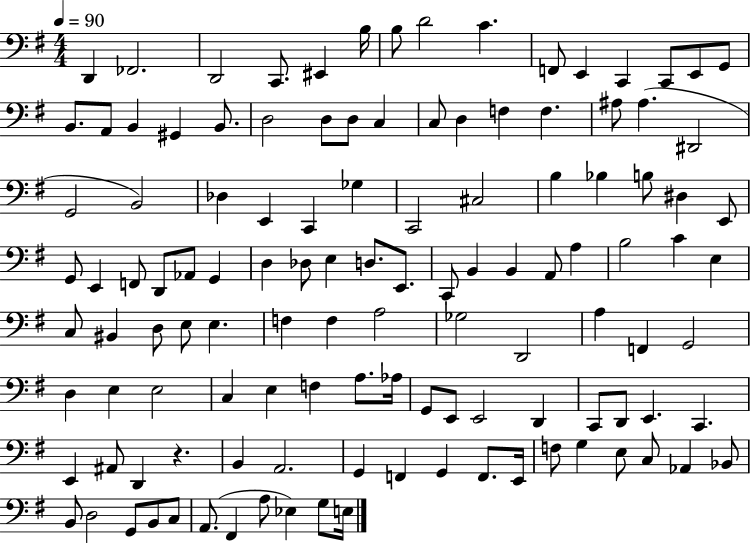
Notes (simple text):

D2/q Fb2/h. D2/h C2/e. E#2/q B3/s B3/e D4/h C4/q. F2/e E2/q C2/q C2/e E2/e G2/e B2/e. A2/e B2/q G#2/q B2/e. D3/h D3/e D3/e C3/q C3/e D3/q F3/q F3/q. A#3/e A#3/q. D#2/h G2/h B2/h Db3/q E2/q C2/q Gb3/q C2/h C#3/h B3/q Bb3/q B3/e D#3/q E2/e G2/e E2/q F2/e D2/e Ab2/e G2/q D3/q Db3/e E3/q D3/e. E2/e. C2/e B2/q B2/q A2/e A3/q B3/h C4/q E3/q C3/e B#2/q D3/e E3/e E3/q. F3/q F3/q A3/h Gb3/h D2/h A3/q F2/q G2/h D3/q E3/q E3/h C3/q E3/q F3/q A3/e. Ab3/s G2/e E2/e E2/h D2/q C2/e D2/e E2/q. C2/q. E2/q A#2/e D2/q R/q. B2/q A2/h. G2/q F2/q G2/q F2/e. E2/s F3/e G3/q E3/e C3/e Ab2/q Bb2/e B2/e D3/h G2/e B2/e C3/e A2/e. F#2/q A3/e Eb3/q G3/e E3/s